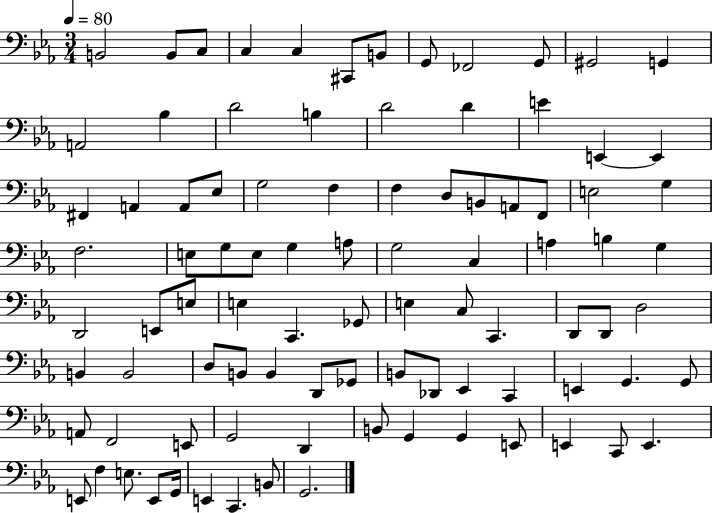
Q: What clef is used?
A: bass